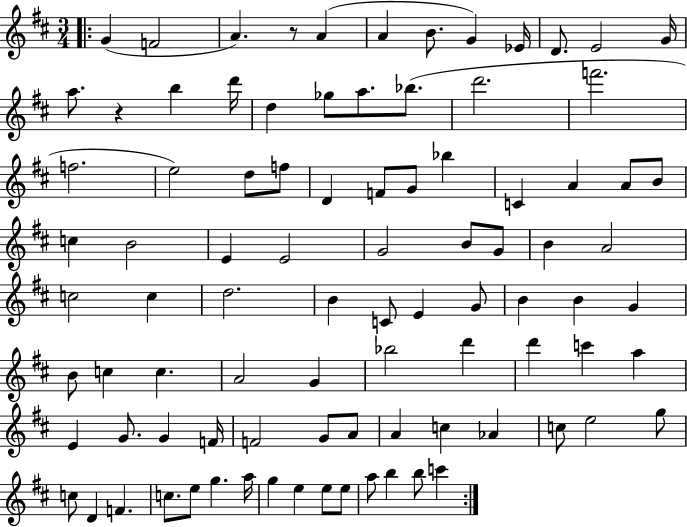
G4/q F4/h A4/q. R/e A4/q A4/q B4/e. G4/q Eb4/s D4/e. E4/h G4/s A5/e. R/q B5/q D6/s D5/q Gb5/e A5/e. Bb5/e. D6/h. F6/h. F5/h. E5/h D5/e F5/e D4/q F4/e G4/e Bb5/q C4/q A4/q A4/e B4/e C5/q B4/h E4/q E4/h G4/h B4/e G4/e B4/q A4/h C5/h C5/q D5/h. B4/q C4/e E4/q G4/e B4/q B4/q G4/q B4/e C5/q C5/q. A4/h G4/q Bb5/h D6/q D6/q C6/q A5/q E4/q G4/e. G4/q F4/s F4/h G4/e A4/e A4/q C5/q Ab4/q C5/e E5/h G5/e C5/e D4/q F4/q. C5/e. E5/e G5/q. A5/s G5/q E5/q E5/e E5/e A5/e B5/q B5/e C6/q